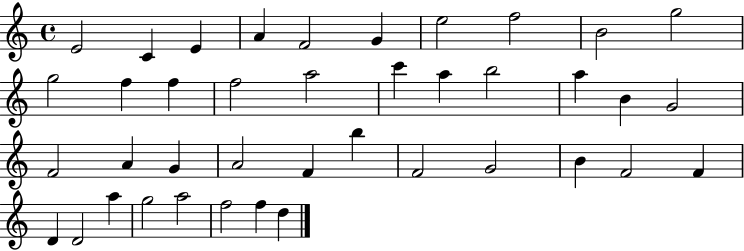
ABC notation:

X:1
T:
M:C
L:1/8
K:C
E4 C2 E2 | A2 F4 G2 | e4 f4 | B4 g4 |
g4 f2 f2 | f4 a4 | c'2 a2 b4 | a2 B2 G4 |
F4 A2 G2 | A4 F2 b2 | F4 G4 | B2 F4 F2 |
D2 D4 a2 | g4 a4 | f4 f2 d2 |]